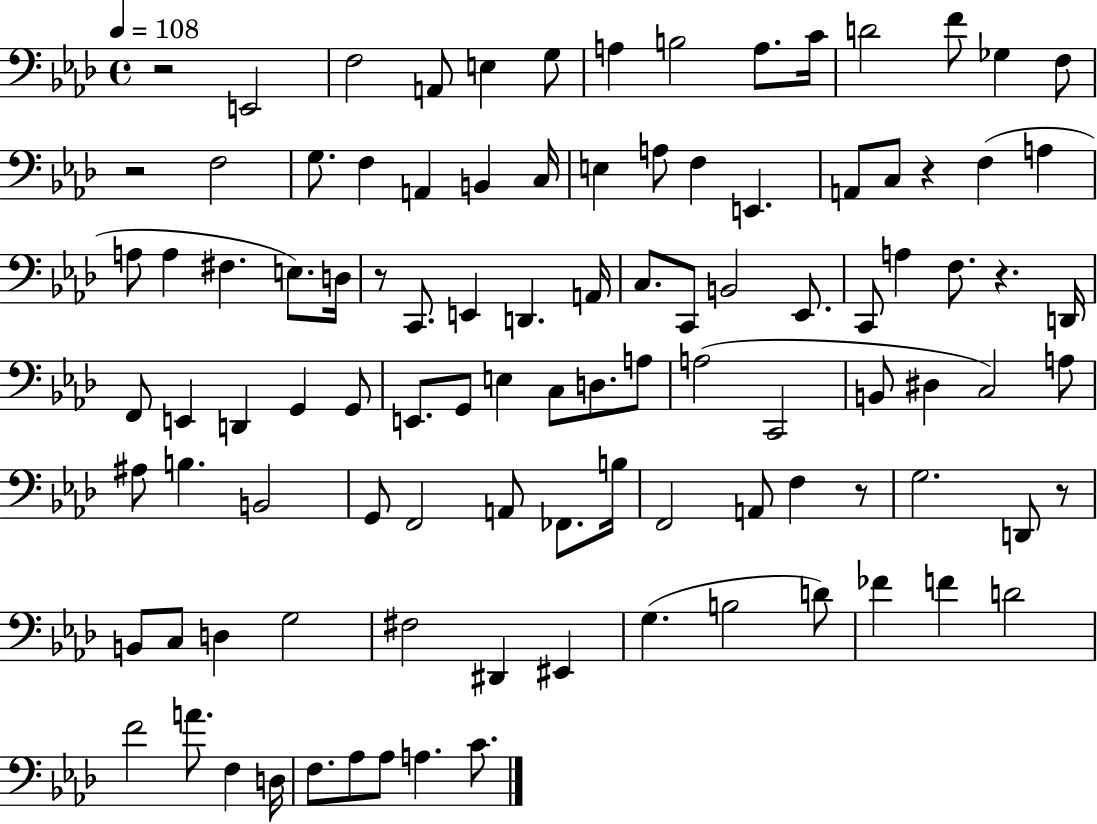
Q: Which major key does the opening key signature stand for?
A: Ab major